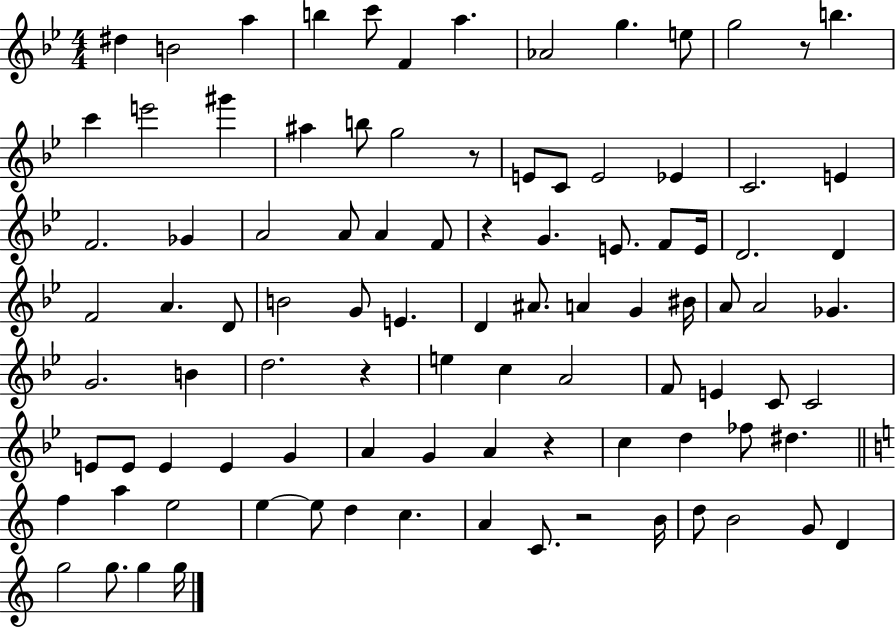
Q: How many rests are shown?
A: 6